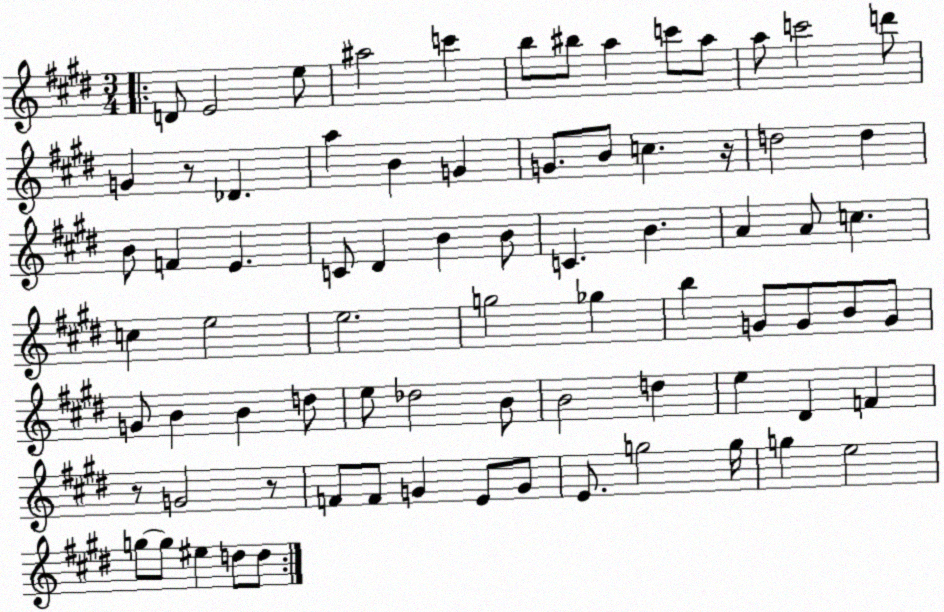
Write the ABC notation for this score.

X:1
T:
M:3/4
L:1/8
K:E
|: =D E4 e | ^a4 =c'2 | b ^b a2 =c' a | a =c'4 =d' |
=G2 z _D3 | a2 B2 =G2 | =G3/2 B =c3 z/2 | =d4 =d2 |
B =F2 E3 | =C D2 B2 B | =C3 B3 | A2 A =c3 |
=c2 e4 | e6 | =g4 _g2 | b2 =G =G B =G |
=G B2 B2 =d | e _d4 B | B4 =d2 | e2 D2 =F2 |
z =G4 z | =F =F =G2 E =G | E3/2 =g4 =g/2 | =g2 e4 |
=g- =g ^e2 =d =d :|